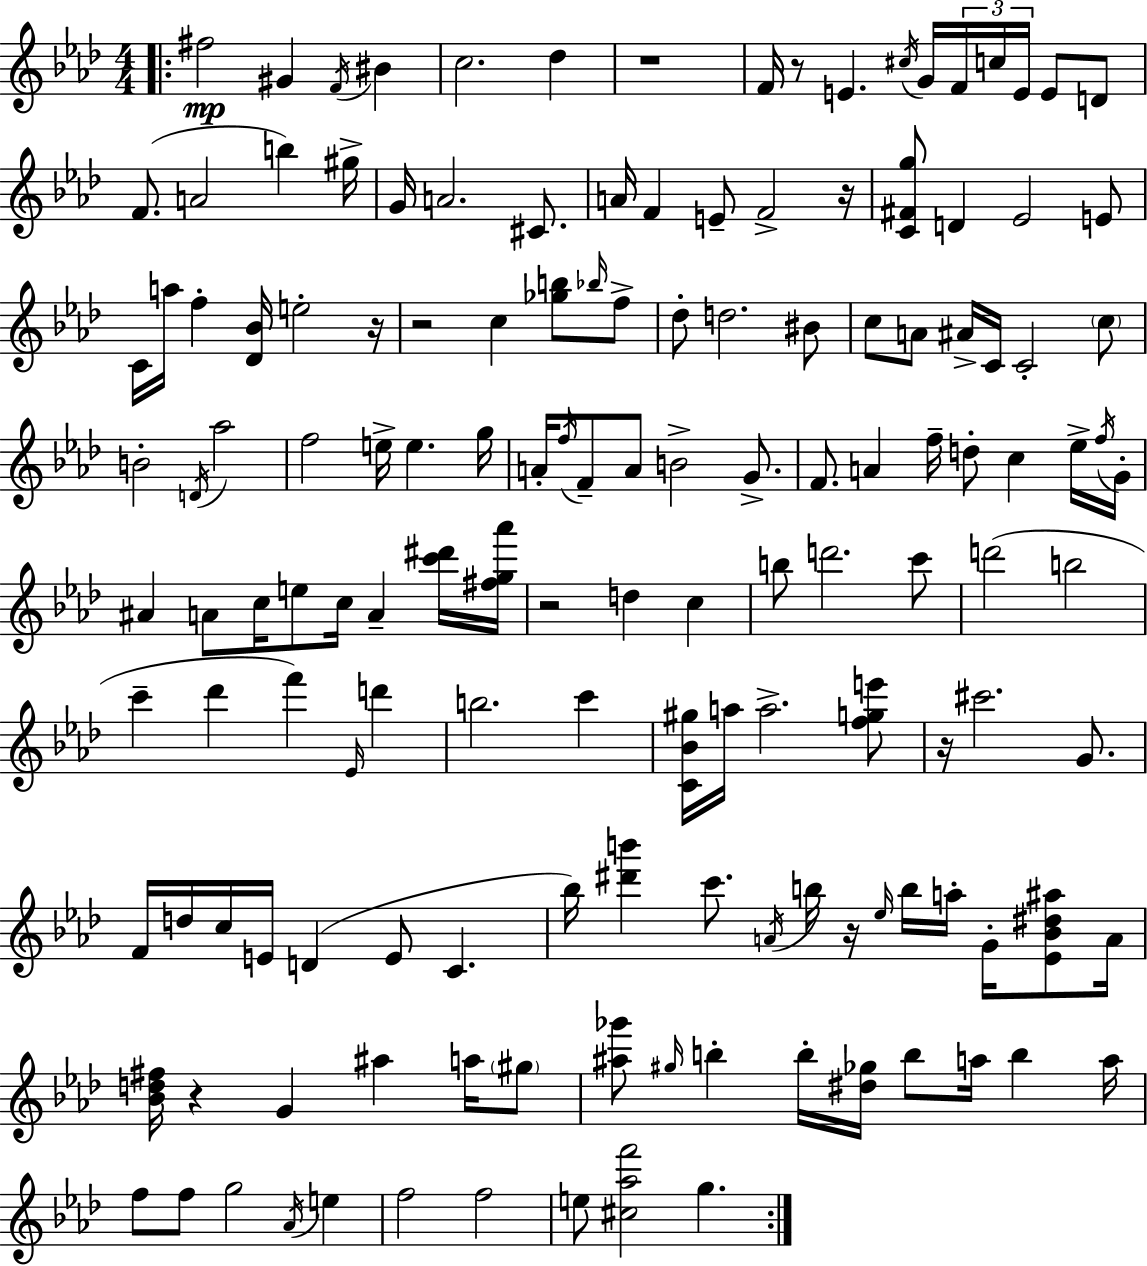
X:1
T:
M:4/4
L:1/8
K:Ab
|: !mp!^f4 ^G2 {/=F/2} ^B2 | c6 d2 | z8 | F/2 z =E3 {/^c/2} G/2 (3F/2 =c/2 =E/2 =E =D |
(F3/2 =A4 =b2) !accent!^g/2 | G/2 =A6 ^C3/2 | =A/2 F2 !tenuto!=E !accent!F4 z/2 | [C^Fg] =D2 E4 =E |
C/2 =a/2 .f2 [DB]/2 .=e4 z/2 | z4 c2 [_g=b] {_b/2} !accent!f | .d =d6 ^B | c =A !accent!^A/2 C/2 .C4 c |
.=B4 {/=D/2} a4 | f4 !accent!=e/2 =e3 g/2 | .=A/2 {/f/2} !tenuto!F =A !accent!=B4 !accent!G3/2 | F3/2 =A2 !tenuto!f/2 .=d c2 !accent!e/2 {/f/2} .G/2 |
^A2 =A c/2 =e c/2 !tenuto!=A2 [c'^d']/2 [^fg_a']/2 | z4 =d2 c2 | =b =d'6 c' | (=d'4 =b4 |
!tenuto!c'2 d'2 f'2) {E/2} =d'2 | =b6 c'2 | [CB^g]/2 =a/2 !accent!=a6 [f=g=e'] | z/2 ^c'6 G3/2 |
F/2 =d/2 c/2 =E/2 (=D2 =E C3 | b/2) [^d'=b']2 c'3/2 {/=A/2} =b/2 z/2 {e/2} =b/2 .=a/2 .G/2 [E_B^d^a] =A/2 | [B=d^f]/2 z2 G2 ^a2 =a/2 ^g | [^a_g'] {^g/2} .=b2 .=b/2 [^d_g]/2 =b =a/2 =b2 =a/2 |
f f g4 {/A/2} =e2 | f4 f4 | =e [^caf']4 g3 :|